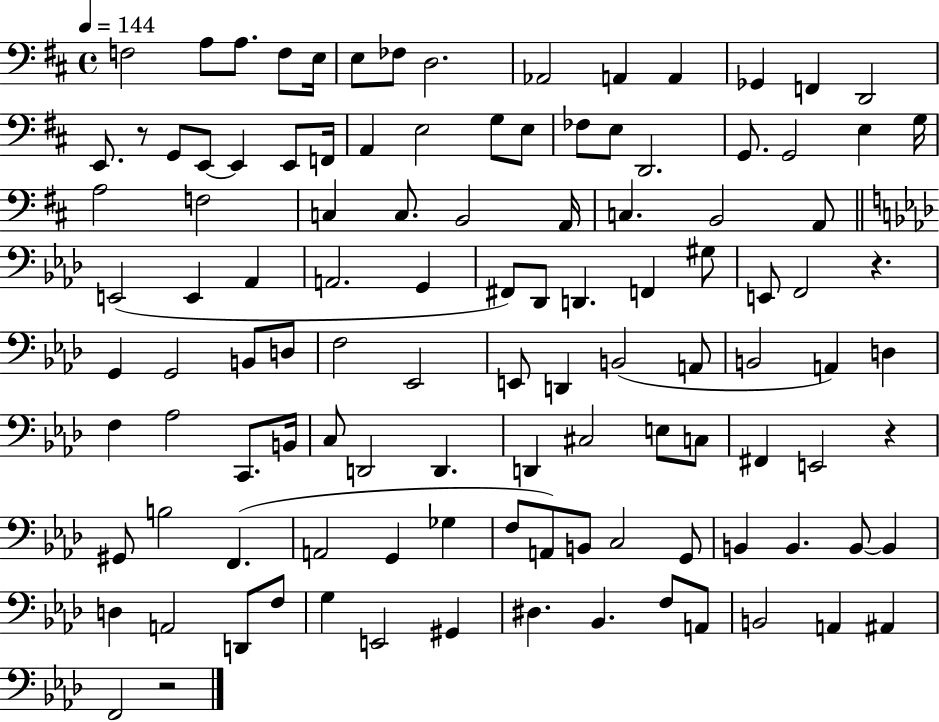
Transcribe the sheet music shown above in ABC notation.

X:1
T:
M:C
L:1/8
Q:1/4=144
K:D clef=bass
=F,4 A, A,3/2 =F, E,/2 | E, _F, D,6 | _A,,4 =A,,2 =A,,2 | _G,,2 =F,,2 D,,4 |
E,,3/2 z G,, E,,- E,,2 E,, =F,,/2 | A,,2 E,4 G, E, | _F, E, D,,6 | G,,3/2 G,,4 E,2 G,/2 |
A,4 =F,4 | =C,2 =C,3/2 B,,4 A,,/2 | =C,3 B,,4 A,, ||
K:Ab clef=bass
(=E,,4 =E,,2 A,,2 | =A,,6 G,,2 | ^F,,) D,, =D,,3 =F,,2 ^G, | =E,, F,,4 z3 |
G,,2 G,,4 =B,, =D, | F,4 E,,4 | =E,, =D,,2 (=B,,4 =A,, | =B,,4 =A,,2) =D,2 |
F,2 A,4 C,,3/2 =B,,/2 | C, =D,,4 =D,,3 | =D,,2 ^C,4 =E, =C, | ^F,,2 =E,,4 z2 |
^G,, =B,4 (F,,3 | =A,,4 G,,2 _G,2 | F, =A,,) =B,, C,4 G,, | =B,,2 =B,,3 =B,,- =B,,2 |
=D,2 =A,,4 =D,, F, | G,2 =E,,4 ^G,,2 | ^D,3 B,,3 F, =A,, | =B,,4 =A,,2 ^A,,2 |
F,,4 z4 |]